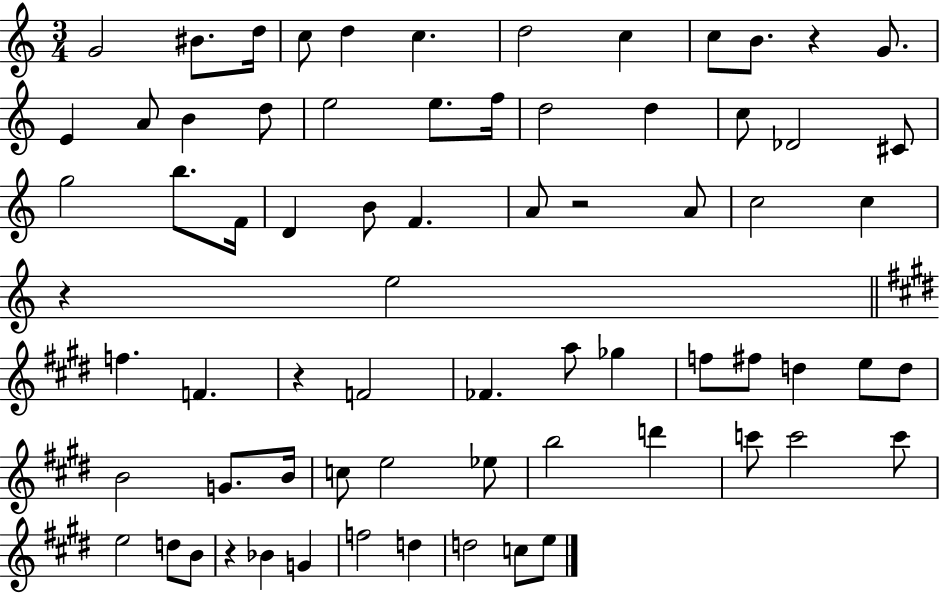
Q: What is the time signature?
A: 3/4